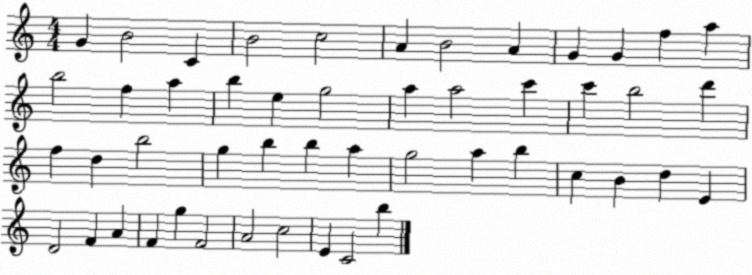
X:1
T:
M:4/4
L:1/8
K:C
G2 B4 C2 | B4 c4 | A2 B4 A2 | G2 G2 f2 a2 |
b4 f2 a2 | b2 e2 g4 | a2 a4 c'2 | c'2 b4 d'2 |
f2 d2 b4 | g2 b2 b2 a2 | g4 a2 b2 | c2 B2 d2 E2 |
D4 F2 A2 | F2 g2 F4 | A4 c4 | E2 C4 b2 |]